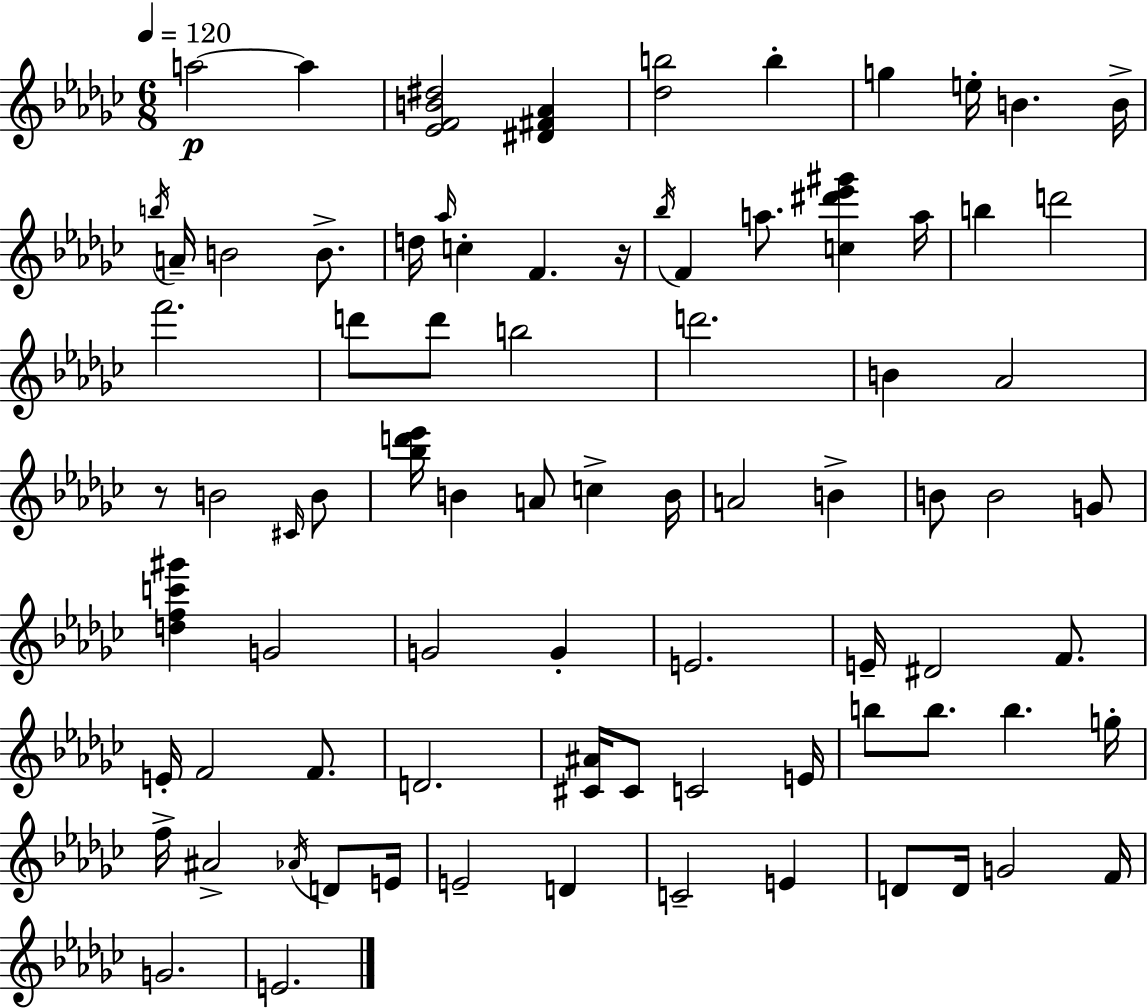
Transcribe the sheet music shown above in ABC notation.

X:1
T:
M:6/8
L:1/8
Q:1/4=120
K:Ebm
!p!=a4- =a2 | [EF=B^d]4 [^D^FA]2 | [d=b]4 .=b2 | =g2 .=e/2 =B3 !accent!=B/2 |
{/=b/2} !tenuto!=A/2 =B4 !accent!=B3/2 | =d/2 {a/2} .=c2 F3 z/2 | {/b/2} F2 =a3/2 [=c^d'e'^g']2 =a/2 | =b2 =d'4 |
f'6 | =d' =d' =b4 | =d'6 | =B2 A4 |
z =B4 {^C/2} =B | [b=d'e']/2 =B2 =A !accent!=c2 =B/2 | =A4 !accent!=B2 | =B =B4 =G |
[=df=c'^g']2 =G4 | =G4 .=G2 | =E6 | !tenuto!=E/2 ^D4 F3/2 |
.=E/2 F4 F3/2 | =D6 | [^C^A]/2 ^C =C4 =E/2 | =b =b3/2 =b3 .=g/2 |
!accent!f/2 !accent!^A4 {/_A/2} =D =E/2 | !tenuto!=E4 =D2 | !tenuto!=C4 =E2 | =D =D/2 =G4 F/2 |
=G6 | =E6 |]